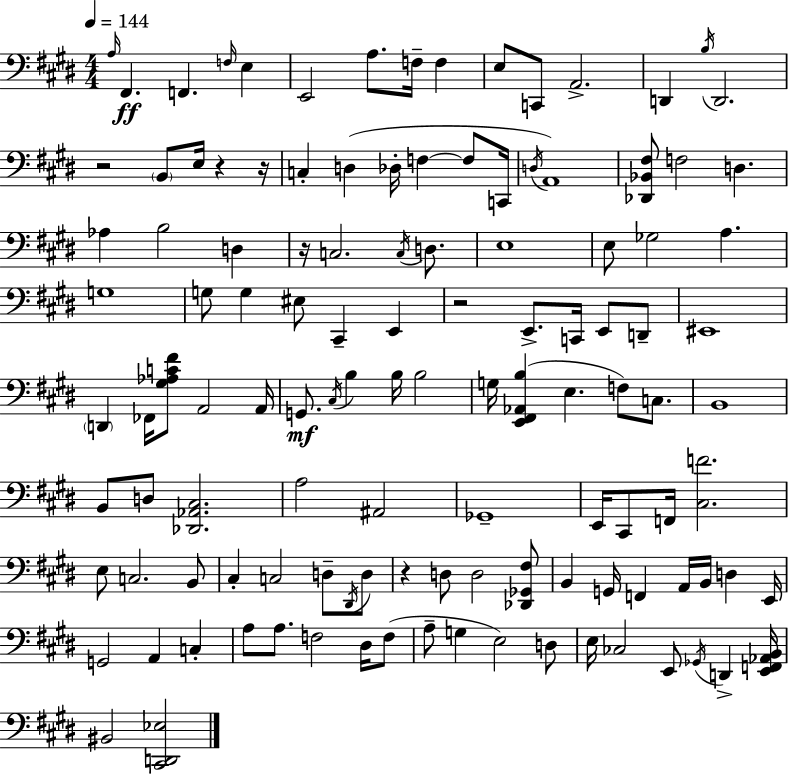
{A3/s} F#2/q. F2/q. {F3/s} E3/q E2/h A3/e. F3/s F3/q E3/e C2/e A2/h. D2/q {B3/s} D2/h. R/h B2/e E3/s R/q R/s C3/q D3/q Db3/s F3/q F3/e C2/s {D3/s} A2/w [Db2,Bb2,F#3]/e F3/h D3/q. Ab3/q B3/h D3/q R/s C3/h. {C3/s} D3/e. E3/w E3/e Gb3/h A3/q. G3/w G3/e G3/q E#3/e C#2/q E2/q R/h E2/e. C2/s E2/e D2/e E#2/w D2/q Fb2/s [G#3,Ab3,C4,F#4]/e A2/h A2/s G2/e. {C#3/s} B3/q B3/s B3/h G3/s [E2,F#2,Ab2,B3]/q E3/q. F3/e C3/e. B2/w B2/e D3/e [Db2,Ab2,C#3]/h. A3/h A#2/h Gb2/w E2/s C#2/e F2/s [C#3,F4]/h. E3/e C3/h. B2/e C#3/q C3/h D3/e {D#2/s} D3/e R/q D3/e D3/h [Db2,Gb2,F#3]/e B2/q G2/s F2/q A2/s B2/s D3/q E2/s G2/h A2/q C3/q A3/e A3/e. F3/h D#3/s F3/e A3/e G3/q E3/h D3/e E3/s Cb3/h E2/e {Gb2/s} D2/q [E2,F2,Ab2,B2]/s B#2/h [C#2,D2,Eb3]/h